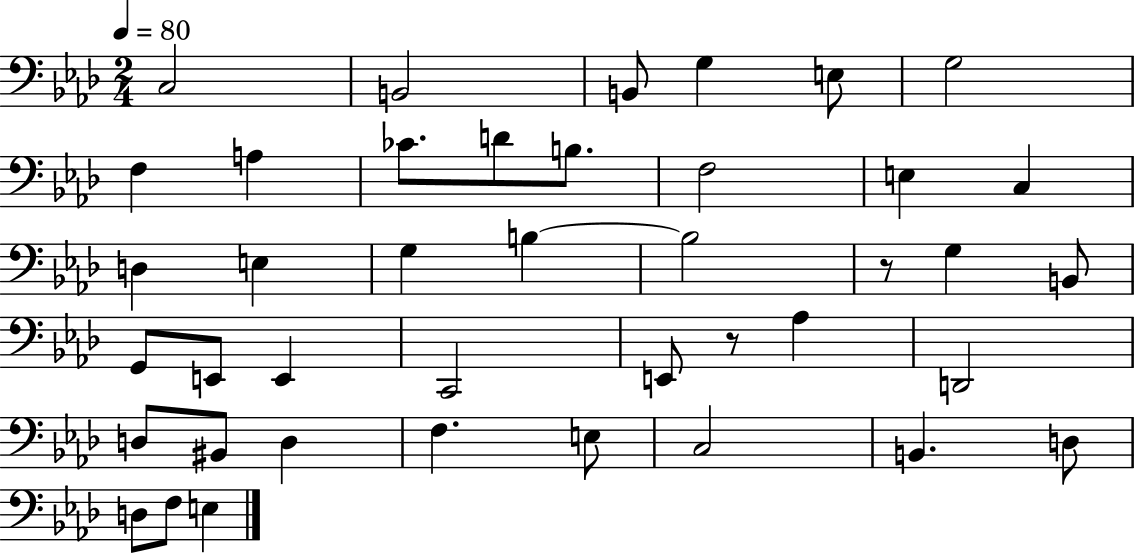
{
  \clef bass
  \numericTimeSignature
  \time 2/4
  \key aes \major
  \tempo 4 = 80
  c2 | b,2 | b,8 g4 e8 | g2 | \break f4 a4 | ces'8. d'8 b8. | f2 | e4 c4 | \break d4 e4 | g4 b4~ | b2 | r8 g4 b,8 | \break g,8 e,8 e,4 | c,2 | e,8 r8 aes4 | d,2 | \break d8 bis,8 d4 | f4. e8 | c2 | b,4. d8 | \break d8 f8 e4 | \bar "|."
}